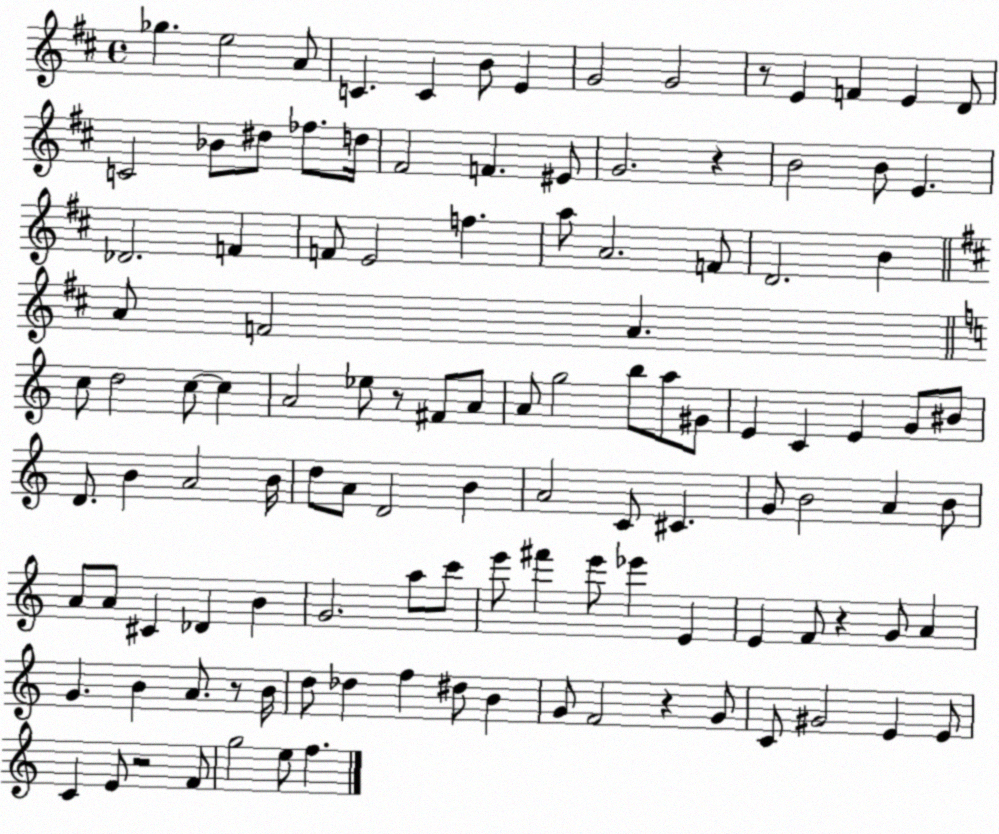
X:1
T:
M:C
L:1/8
K:D
_g3 e4 A | =C3 =C2 B E2 | G4 G4 | z E2 =F2 E2 D |
=C4 _B ^d _f3/2 =d/2 | F4 =F3 ^E | G6 z2 | B4 B E3 |
_D6 =F2 | =F E4 =f3 | a A6 =F | D6 B2 ||
K:Bm
A =F4 A3 ||
K:C
c d4 c- c2 | A4 _e z ^F A | A g4 b a ^G | E2 C2 E2 G ^B |
D3/2 B2 A4 B/2 | d A D4 B2 | A4 C ^C3 | G B4 A2 B |
A A ^C2 _D2 B2 | G6 a c' | e' ^f'2 e' _e'2 =E2 | E2 F z2 G A2 |
G3 B2 A3/2 z B/2 | d _d2 f2 ^d B2 | G F4 z2 G | C ^G4 E2 E |
C2 E z4 F | g4 e f3 |]